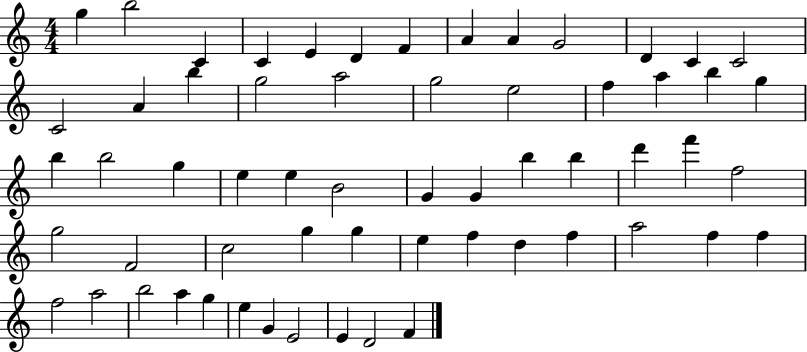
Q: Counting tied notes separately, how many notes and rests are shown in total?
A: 60